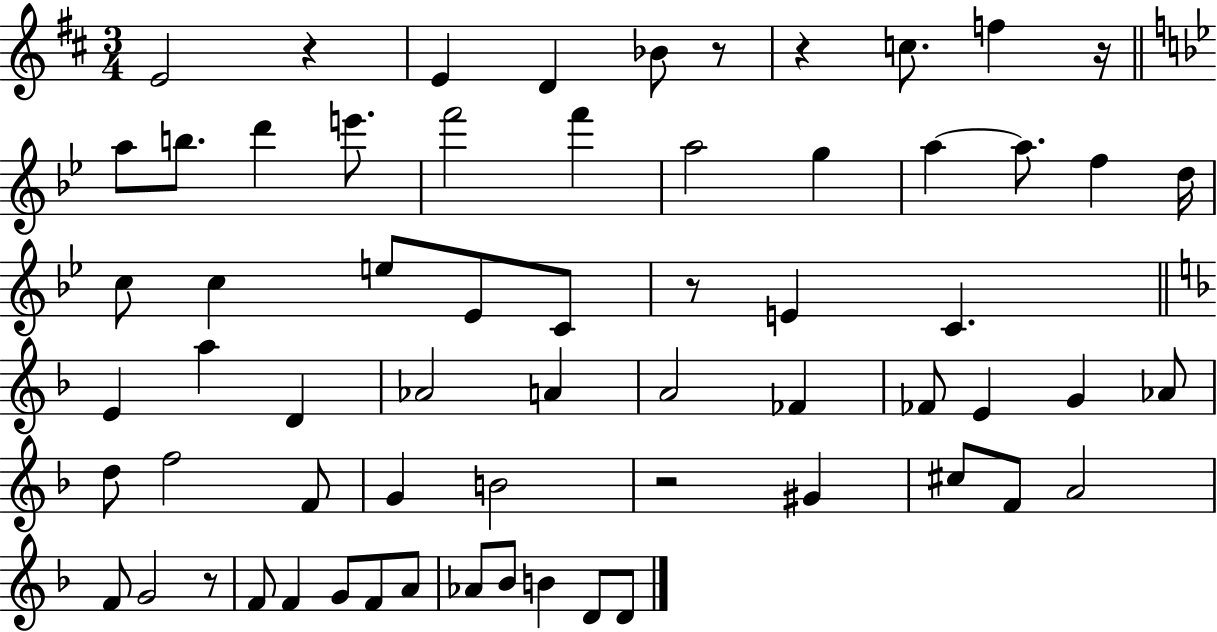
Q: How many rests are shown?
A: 7